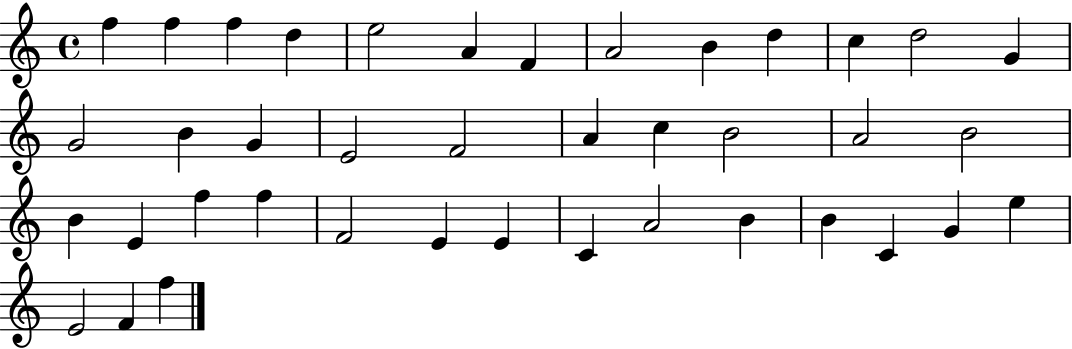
{
  \clef treble
  \time 4/4
  \defaultTimeSignature
  \key c \major
  f''4 f''4 f''4 d''4 | e''2 a'4 f'4 | a'2 b'4 d''4 | c''4 d''2 g'4 | \break g'2 b'4 g'4 | e'2 f'2 | a'4 c''4 b'2 | a'2 b'2 | \break b'4 e'4 f''4 f''4 | f'2 e'4 e'4 | c'4 a'2 b'4 | b'4 c'4 g'4 e''4 | \break e'2 f'4 f''4 | \bar "|."
}